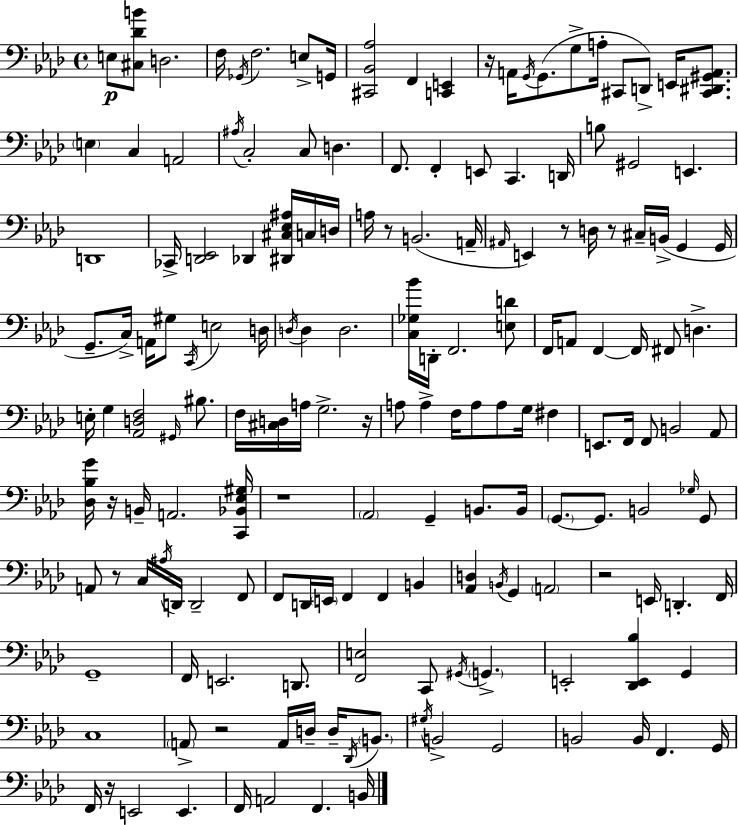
X:1
T:
M:C
L:1/8
K:Ab clef=bass
!p!=E, [^C,D=B] =D,6 | F,/2 {/_G,,/2} F,6 !accent!=E, =G,,/2 | [^C,,B,,A,]4 F,,2 [=C,,=E,,]2 | z/2 =A,,/2 {/G,,/2} (G,,3/2 !accent!G, .=A,/2 ^C,, !accent!=D,,) =E,,/2 [^C,,^D,,^G,,=A,,]3/2 |
=E,2 C,2 =A,,4 | {/^A,/2} .C,4 C, =D,3 | F,,3/2 .F,,2 =E,, C,,3 =D,,/2 | =B, ^G,,4 =E,,3 |
=D,,8 | !accent!_C,,/2 [=D,,E,,]4 _D,,2 [^D,,^C,E,^A,]/2 =C,/2 =D,/2 | =A,/2 z (=B,,6 !tenuto!=A,,/2 | {^A,,/2} =E,,2) z =D,/2 z !tenuto!^C,/2 (!accent!=B,,/2 G,,2 G,,/2 |
!tenuto!G,,3/2 !accent!C,/2) =A,,/2 ^G, {/C,,/2} =E,4 =D,/2 | {/=D,/2} =D,2 =D,6 | [C,_G,B]/2 .=D,,/2 F,,6 [=E,=D] | F,,/2 =A,, F,,2- F,,/2 ^F,, !accent!=D,3 |
.=E,/2 G,2 [A,,=D,F,]4 {^G,,/2} ^B,3/2 | F,/2 [^C,=D,]/2 =A,/2 !accent!G,6 z/2 | =A, !accent!=A,2 F,/2 =A, =A, G,/2 ^F,2 | =E,,3/2 F,,/2 F,, =B,,4 A,, |
[D,B,G]/2 z/2 !tenuto!=B,,/2 =A,,6 [C,,_B,,E,^G,]/2 | z8 | A,,4 !tenuto!G,,2 =B,,3/2 =B,,/2 | G,,3/2- G,,3/2 =B,,4 {_G,/2} =G,, |
=A,, z C,/2 {/^A,/2} =D,,/2 !tenuto!=D,,4 F,, | F,, =D,,/2 =E,,/2 F,,2 F,,2 =B,,2 | [A,,=D,]2 {/=B,,/2} G,,2 =A,,4 | z4 =E,,/2 .=D,,3 F,,/2 |
!tenuto!G,,8 | F,,/2 =E,,6 =D,,3/2 | [F,,=E,]4 C,, {/^G,,/2} !accent!=G,,3 | .=E,,4 [D,,=E,,B,]2 G,,2 |
C,8 | !accent!=A,, z4 =A,,/2 !tenuto!=D,/2 !tenuto!=D,/2 {/_D,,/2} =B,,3/2 | {/^G,/2} !accent!=B,,4 =G,,4 | =B,,4 =B,,/2 F,,3 G,,/2 |
F,,/2 z/2 =E,,4 =E,,3 | F,,/2 =A,,4 F,,3 =B,,/2 |]